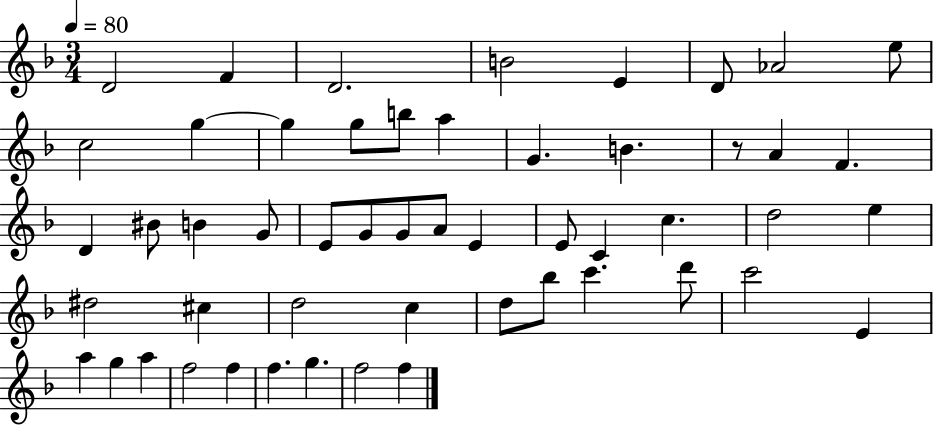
D4/h F4/q D4/h. B4/h E4/q D4/e Ab4/h E5/e C5/h G5/q G5/q G5/e B5/e A5/q G4/q. B4/q. R/e A4/q F4/q. D4/q B#4/e B4/q G4/e E4/e G4/e G4/e A4/e E4/q E4/e C4/q C5/q. D5/h E5/q D#5/h C#5/q D5/h C5/q D5/e Bb5/e C6/q. D6/e C6/h E4/q A5/q G5/q A5/q F5/h F5/q F5/q. G5/q. F5/h F5/q